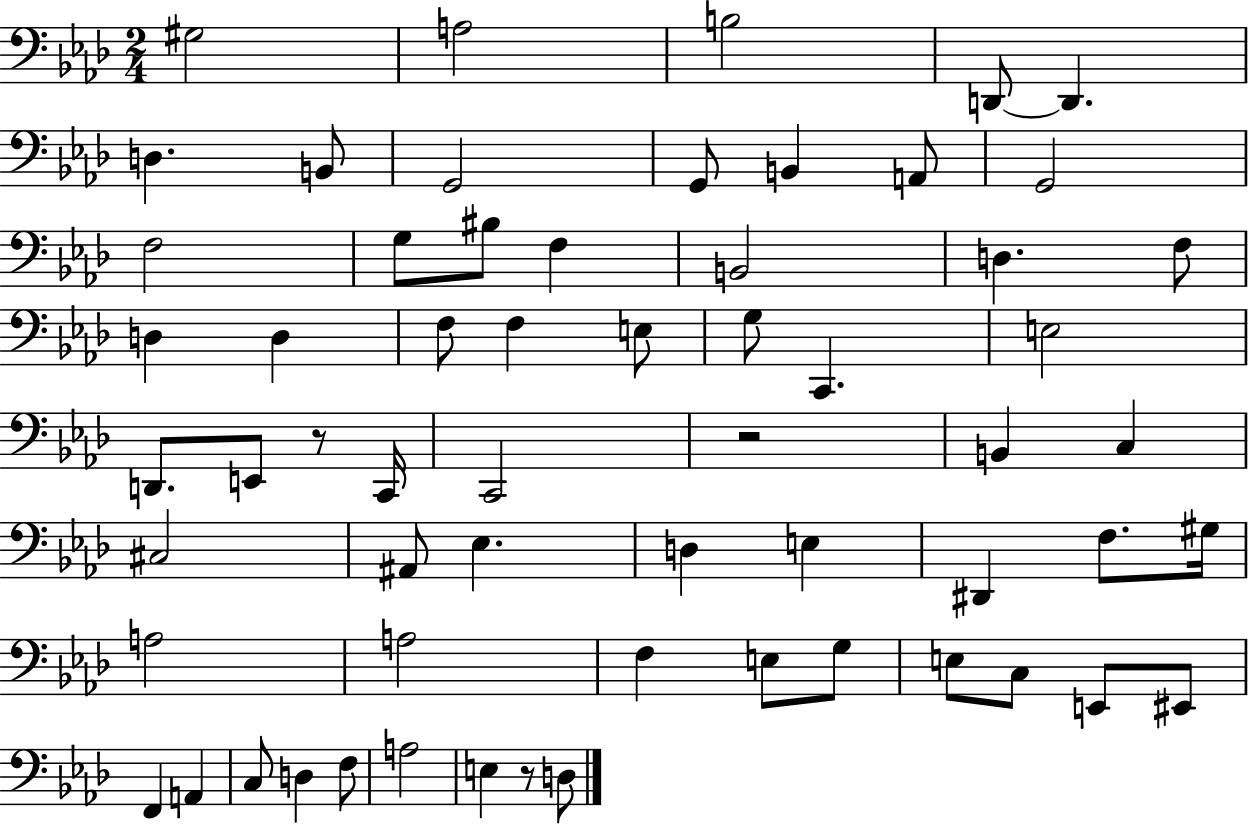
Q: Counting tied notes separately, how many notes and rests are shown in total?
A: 61